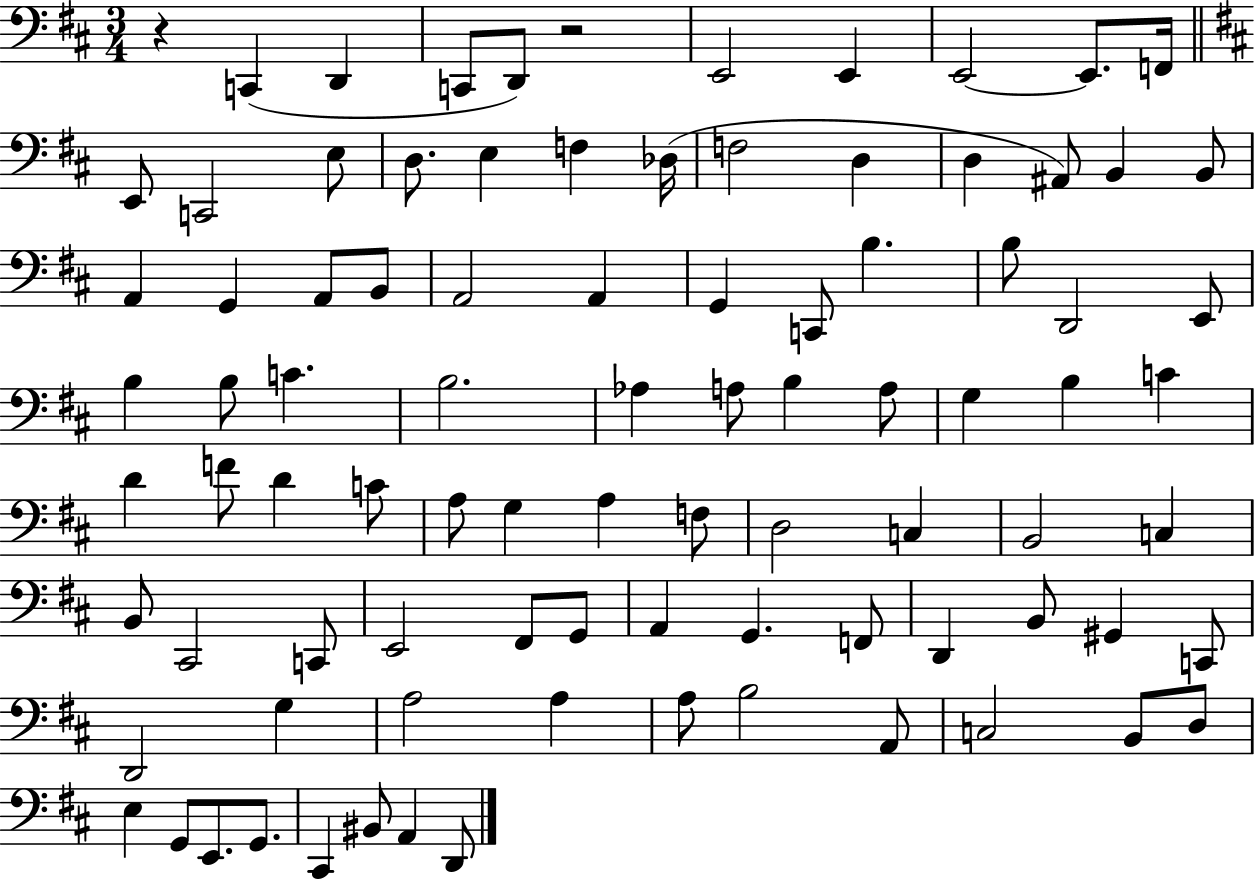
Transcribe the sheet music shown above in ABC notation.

X:1
T:
M:3/4
L:1/8
K:D clef=bass
z2 (=C,,2 D,,2 | =C,, D,,) z4 | E,,4 E,,2 | E,,4- E,,3/2 =F,,/2 ||
K:D clef=bass
E,, =C,,4 E, | D,3/2 E,2 =F,2 (_D,/2 | =F,4 D,2 | D,2 ^A,,) B,,2 B,, |
A,,2 G,,2 A,, B,, | A,,4 A,,2 | G,,2 =C,, B,3 | B, D,,4 E,, |
B,2 B, =C3 | B,6 | _A,2 =A, B,2 =A, | G,2 B,2 =C2 |
D2 =F D2 =C | A, G,2 A,2 =F, | D,4 =C,2 | B,,4 =C,2 |
B,, C,,4 =C,, | E,,4 F,, G,, | A,,2 G,,3 =F,, | D,,2 B,, ^G,,2 =C,, |
D,,4 G,2 | A,4 A,2 | A, B,4 A,, | =C,4 B,, D, |
E,2 G,, E,,3/2 G,,3/2 | C,,2 ^B,, A,,2 D,, |]